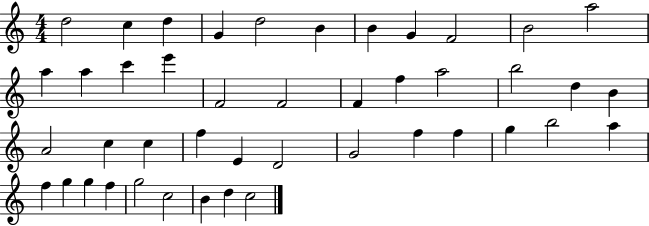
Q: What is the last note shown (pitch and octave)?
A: C5